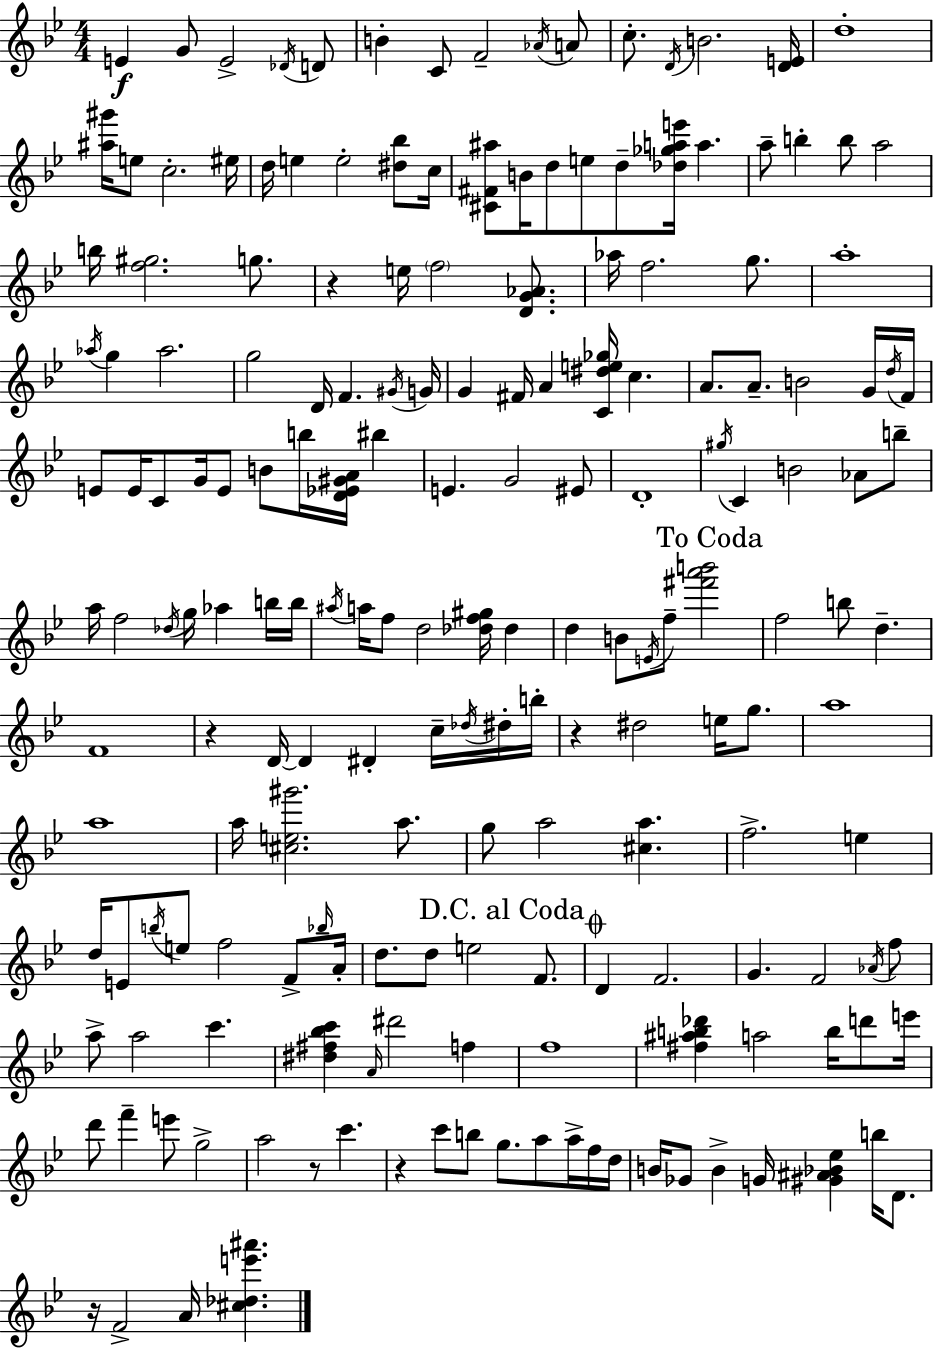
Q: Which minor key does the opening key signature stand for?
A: G minor